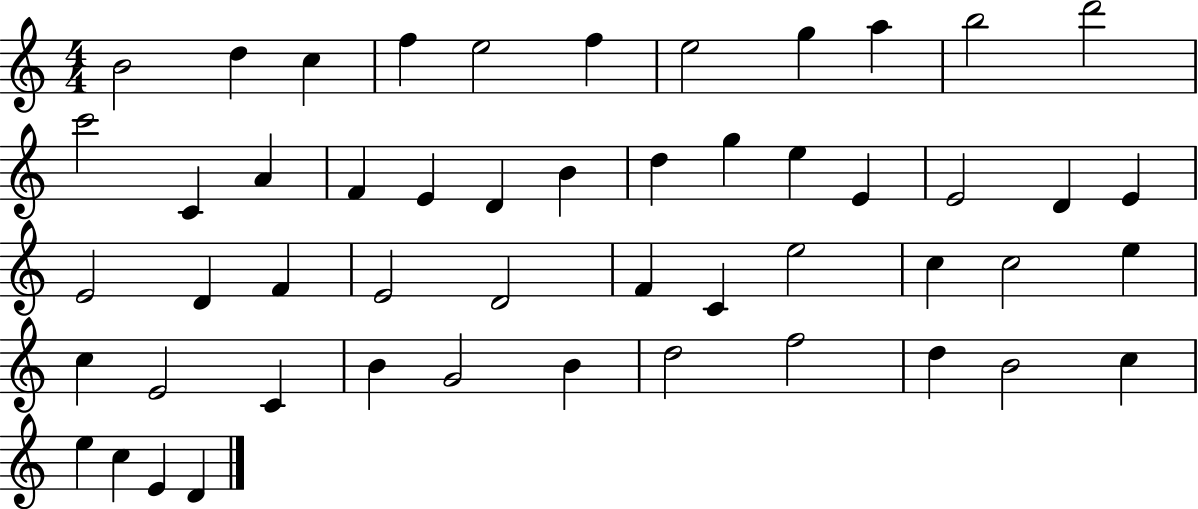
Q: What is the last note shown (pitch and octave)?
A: D4